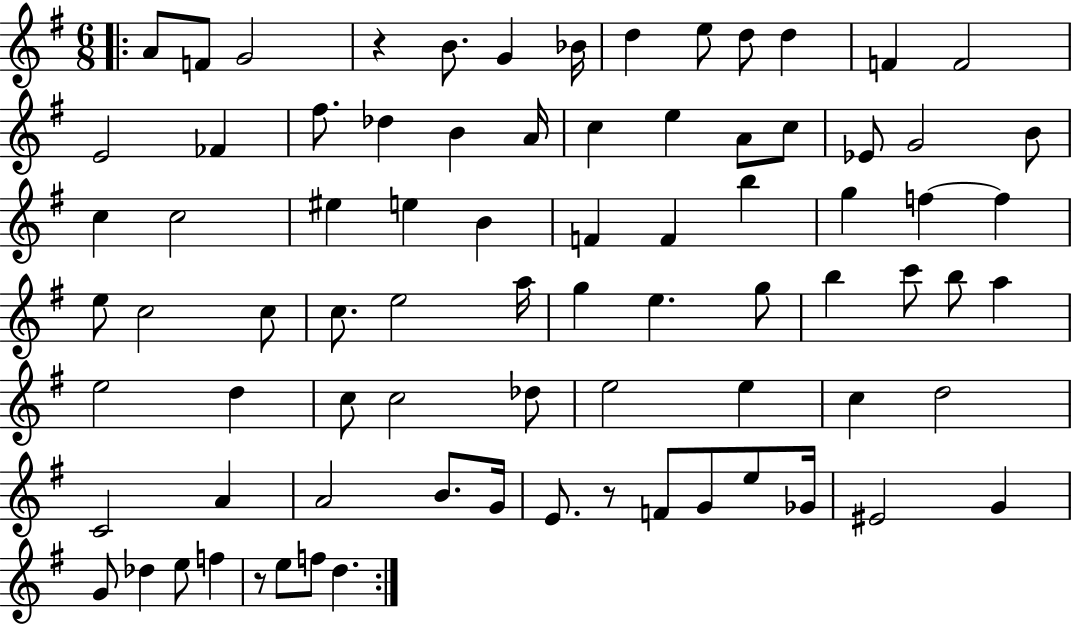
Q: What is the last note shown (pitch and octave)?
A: D5